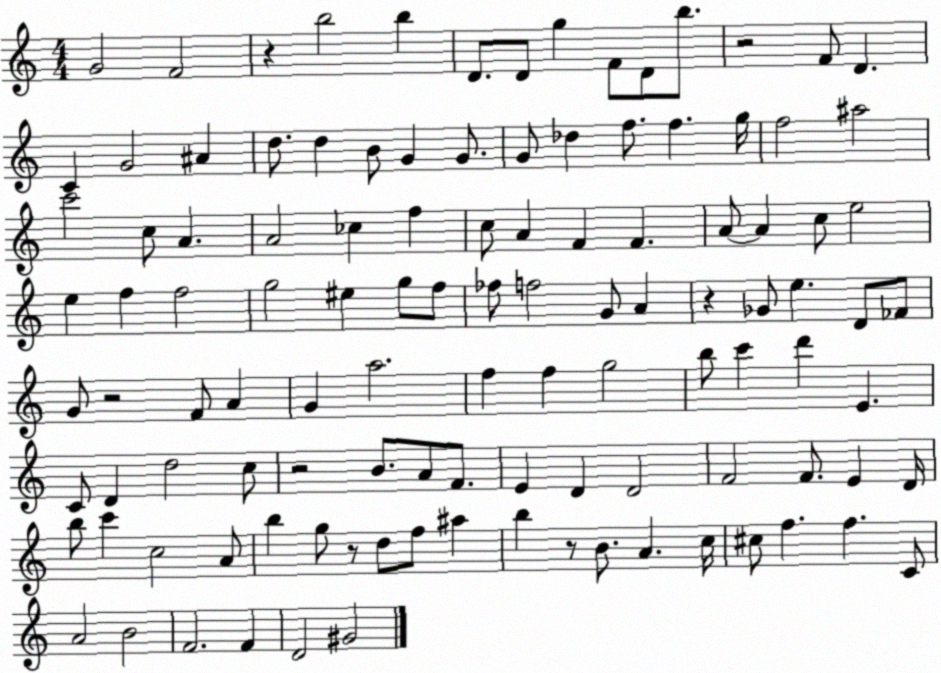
X:1
T:
M:4/4
L:1/8
K:C
G4 F4 | z2 b4 b2 | D3/2 D g2 F D b3/2 | z4 F D3 |
C2 G4 ^A2 | d3/2 d2 B G2 G3/2 | G _d2 f3/2 f3 g/2 | f4 ^a4 |
c'4 c A3 | A4 _c2 f2 | c A2 F2 F3 | A- A2 c e4 |
e2 f2 f4 | g4 ^e2 g f | _f =f4 G A2 | z2 _G e3 D _F |
G z4 F A2 | G2 a6 | f2 f2 g4 | b c'2 d'2 E3 |
C D2 d4 c | z4 B3/2 A F3/2 | E2 D2 D4 | F4 F3/2 E2 D/2 |
b c'2 c4 A | b2 g z d f ^a2 | b2 z B3/2 A3 c/2 | ^c f3 f3 =C |
A4 B4 | F6 F2 | D4 ^G4 |]